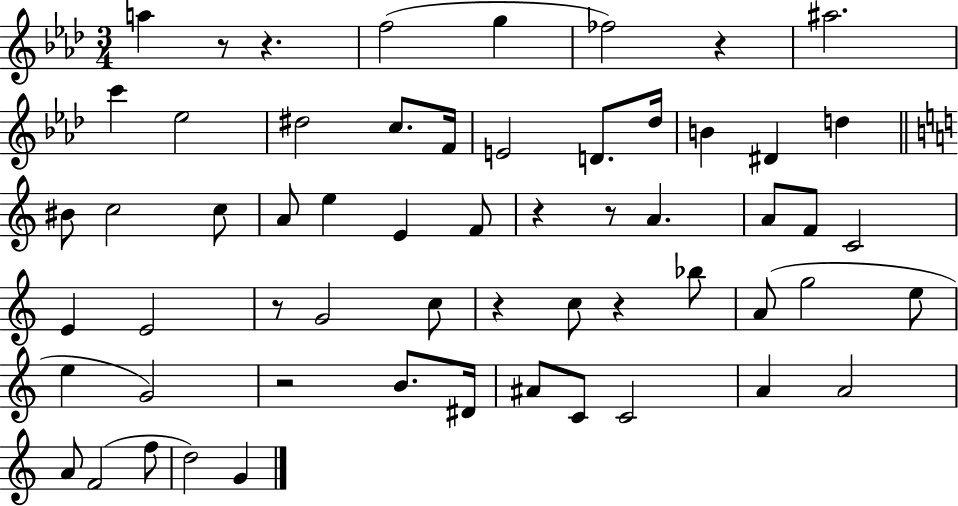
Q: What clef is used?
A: treble